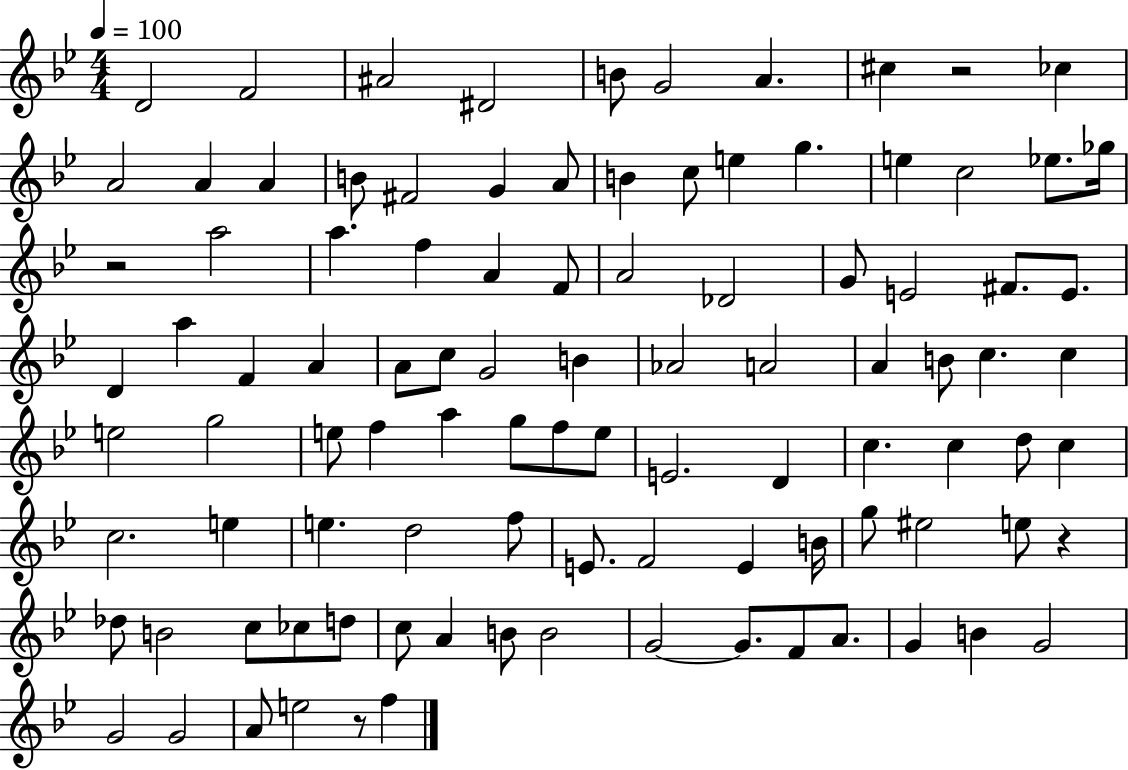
X:1
T:
M:4/4
L:1/8
Q:1/4=100
K:Bb
D4 F4 | ^A4 ^D4 | =B G4 A3 | ^c2 z4 _c2 |
A4 A2 A2 | =B ^F4 G2 A | =B2 c =e2 g3 | =e2 c4 _e3/2 _g/2 |
z4 a4 | a3 f2 A2 F | A4 _D4 | G =E4 ^F3/2 =E3/2 |
D2 a2 F2 A2 | A c G4 =B2 | _A4 =A4 | A2 =B c3 c2 |
=e4 g4 | =e f2 a2 g f =e | =E6 D2 | c3 c2 d c2 |
c6 =e2 | =e3 d4 f | =E3/2 F4 =E2 =B/2 | g ^e4 =e z2 |
_d =B4 c _c =d | c A2 =B =B4 | G4- G3/2 F A3/2 | G2 =B2 G4 |
G4 G4 | A =e4 z f2 |]